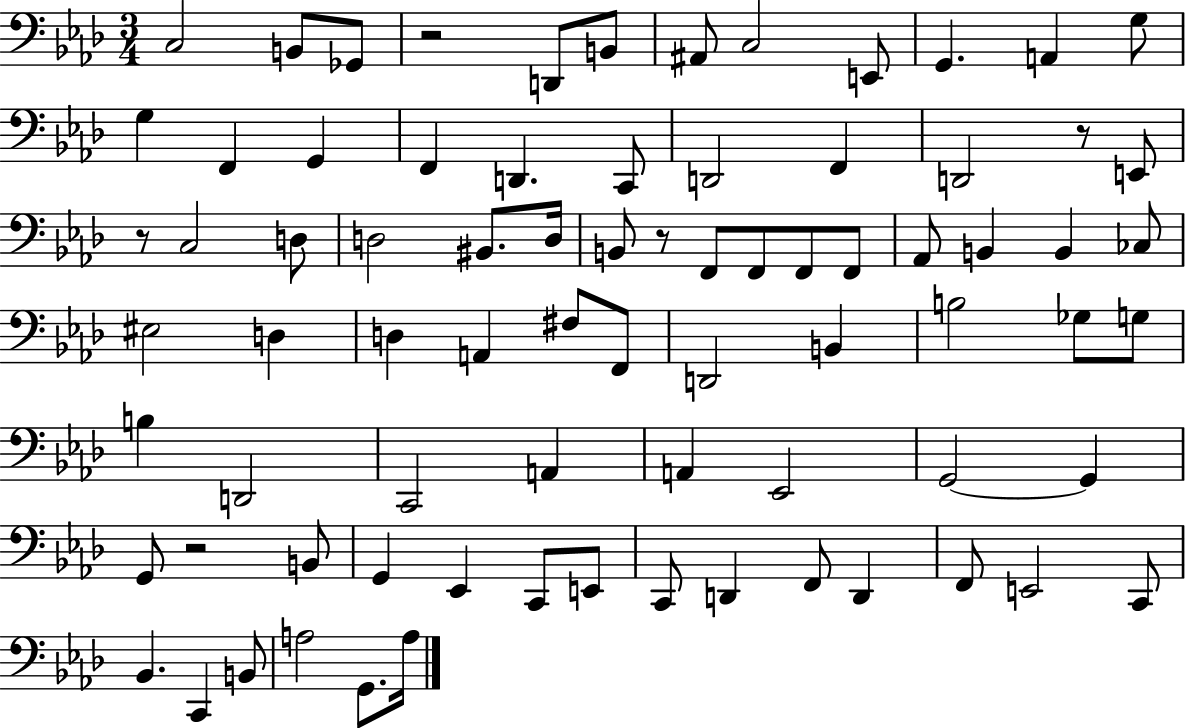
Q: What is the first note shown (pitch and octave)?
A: C3